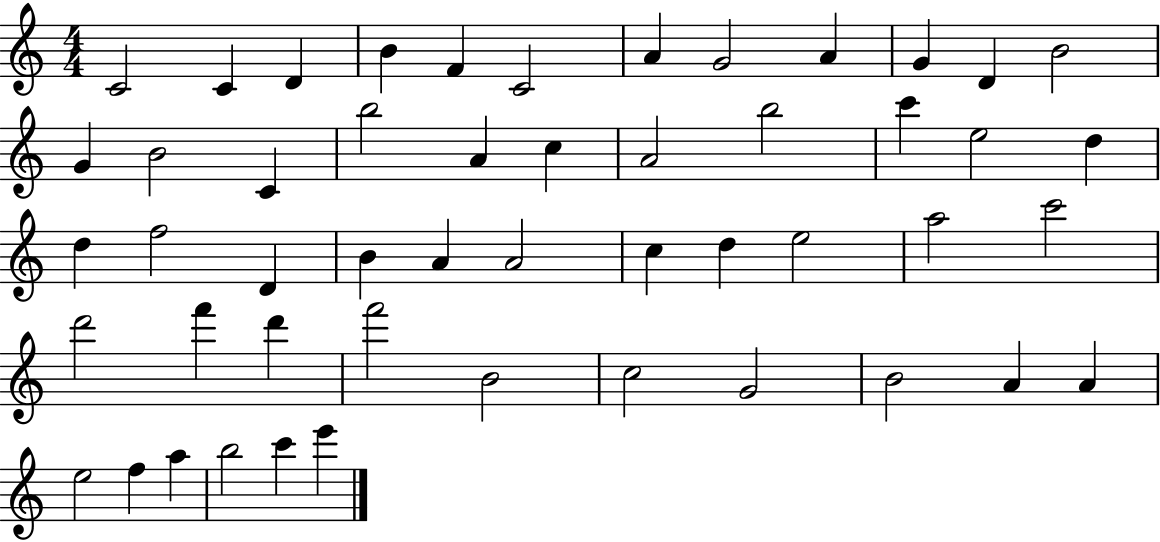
X:1
T:
M:4/4
L:1/8
K:C
C4 C2 D2 | B2 F2 C4 | A2 G4 A2 | G2 D2 B4 |
G2 B4 C2 | b4 A2 c2 | A4 b4 | c'2 e4 d2 |
d2 f4 D2 | B2 A2 A4 | c2 d2 e4 | a4 c'4 |
d'4 f'2 d'2 | f'4 B4 | c4 G4 | B4 A2 A2 |
e4 f2 a2 | b4 c'2 e'2 |]